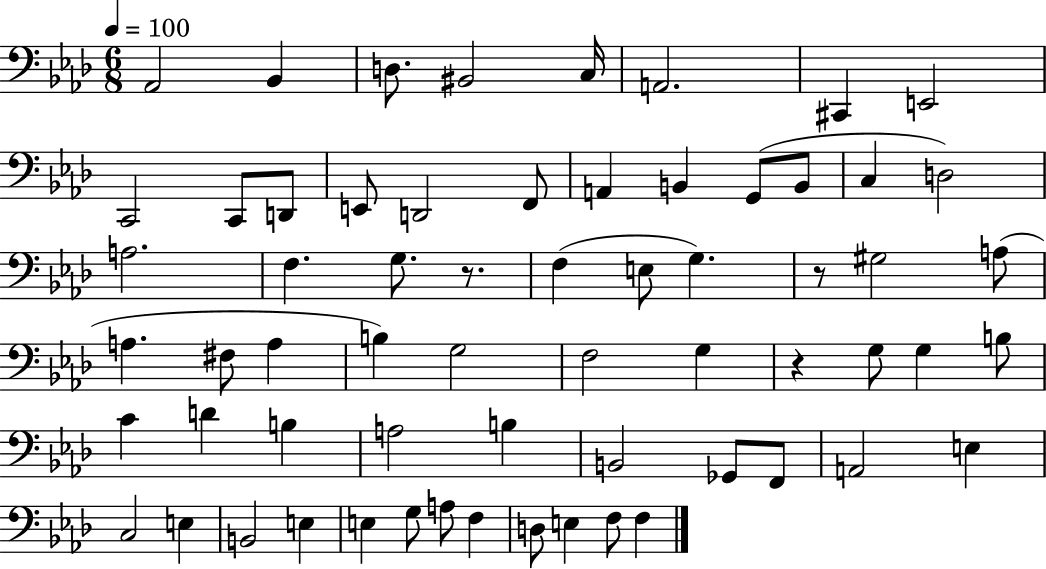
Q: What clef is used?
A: bass